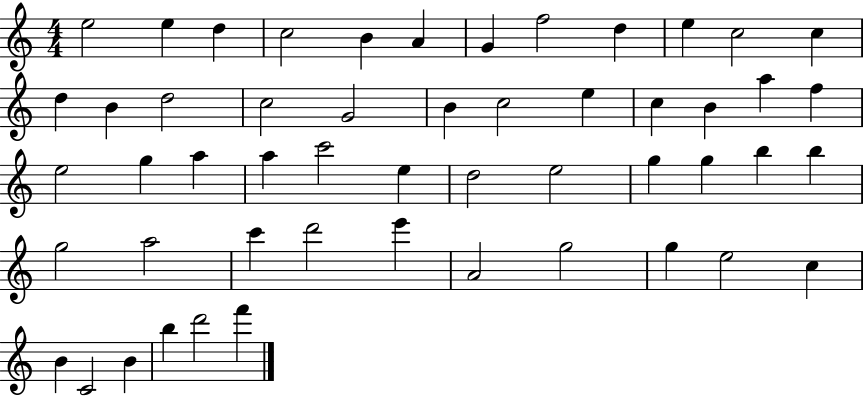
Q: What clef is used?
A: treble